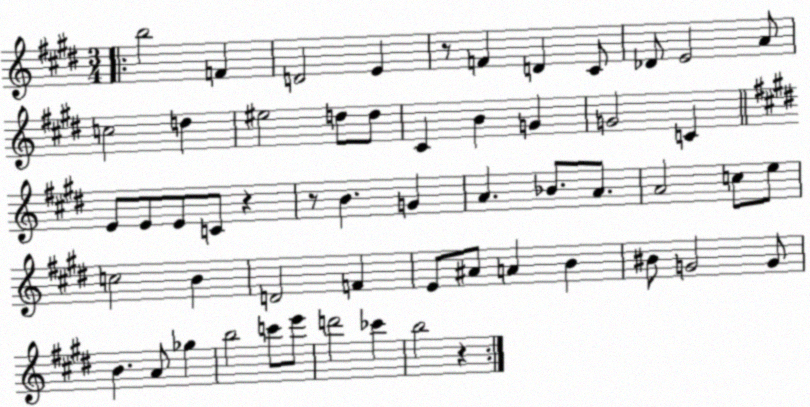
X:1
T:
M:3/4
L:1/8
K:E
|: b4 =F2 | =D4 E2 | z =F2 =D2 C | _D E4 A |
=c4 =d2 | ^e4 =d =d | C2 B2 =G2 | =G4 =C2 ||
K:E
E E E =C z2 | z B3 =G2 | A3 _B3/2 A3/2 | A4 =c e |
=c4 B2 | =D4 =F2 | E ^A =A2 B2 | ^B =G4 =G |
B3 A _g2 | b4 =c' e' | =d'4 _c'2 | b4 z2 :|